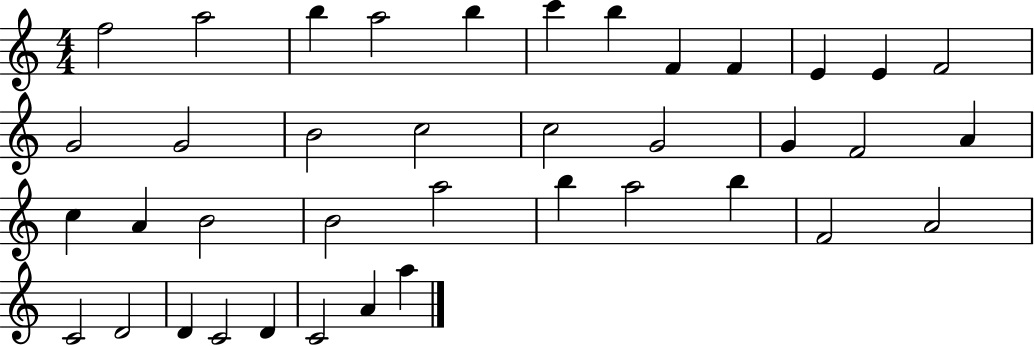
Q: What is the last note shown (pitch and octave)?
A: A5